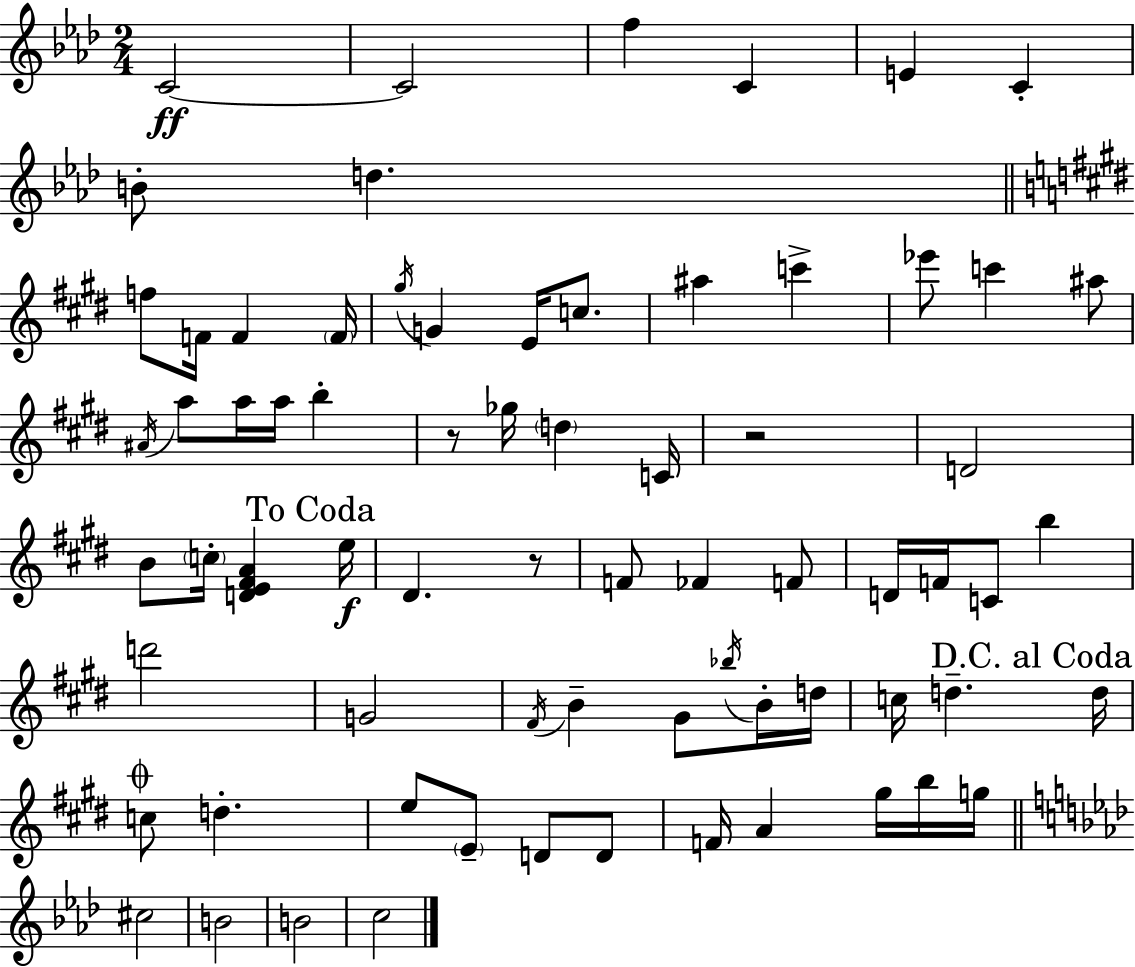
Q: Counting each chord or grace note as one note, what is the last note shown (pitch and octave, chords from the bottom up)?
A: C5